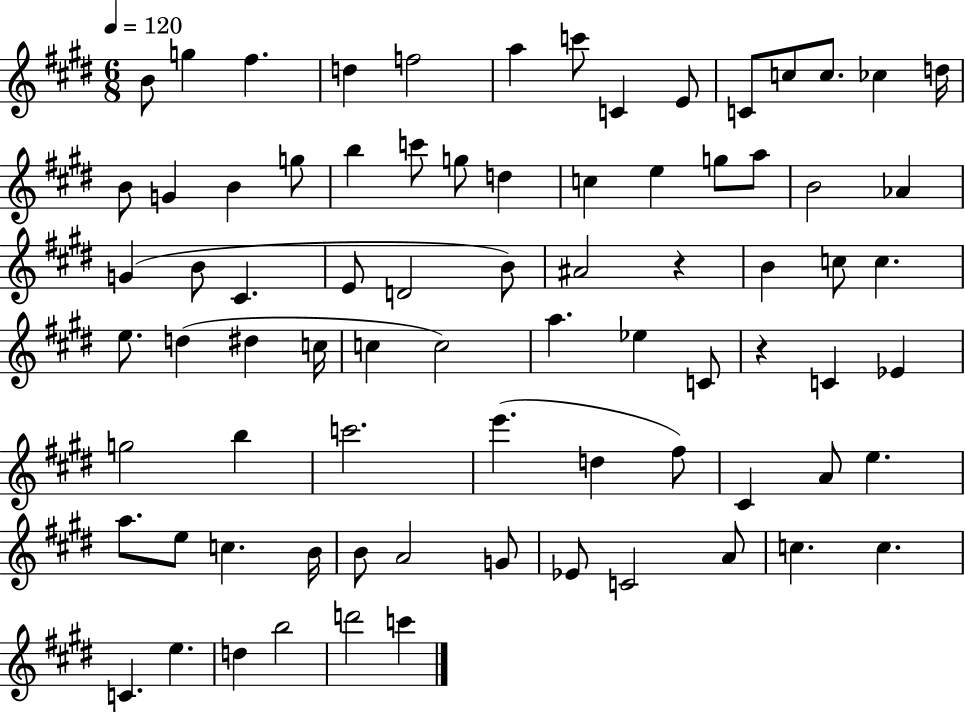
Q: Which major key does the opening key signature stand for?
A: E major